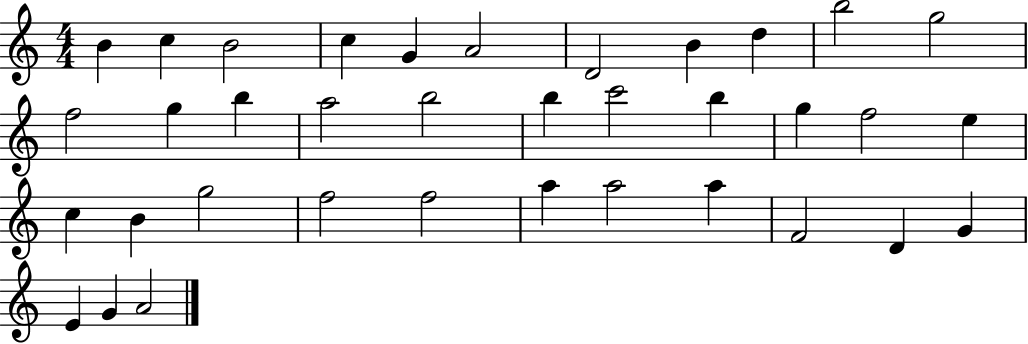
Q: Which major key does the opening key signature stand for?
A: C major